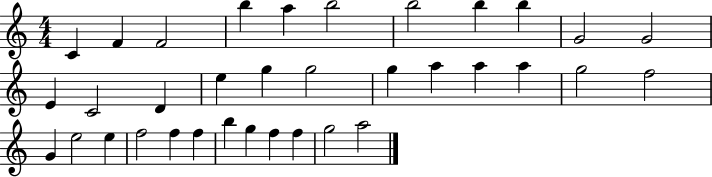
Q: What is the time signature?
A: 4/4